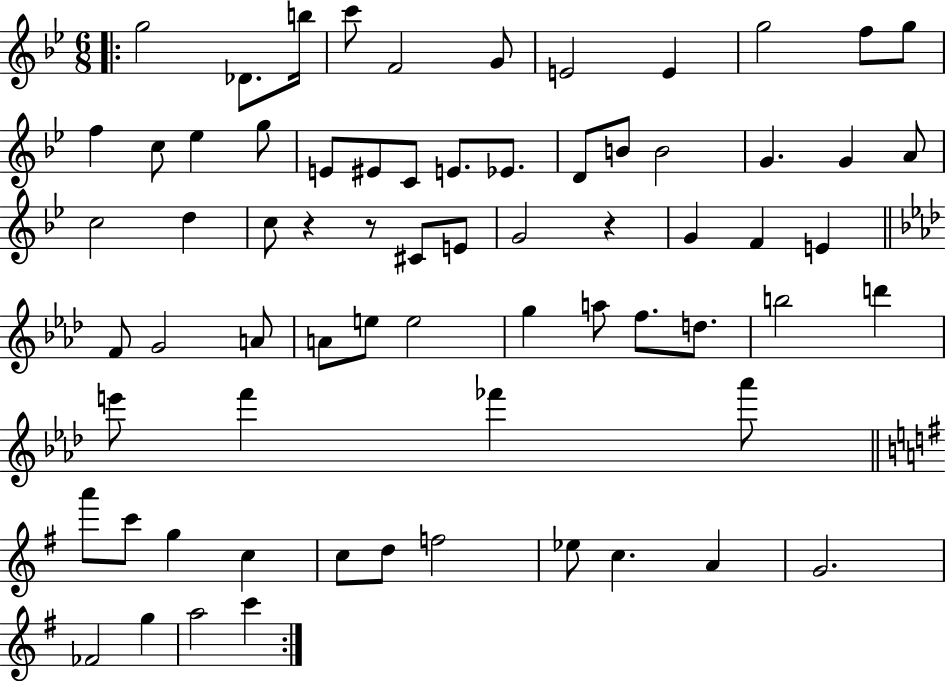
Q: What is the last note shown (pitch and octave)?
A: C6